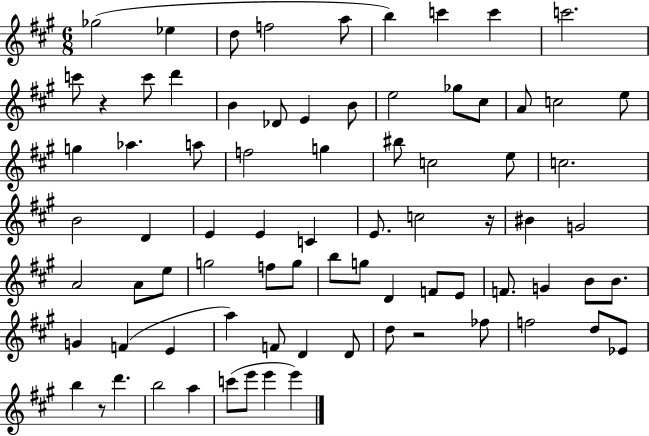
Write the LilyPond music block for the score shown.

{
  \clef treble
  \numericTimeSignature
  \time 6/8
  \key a \major
  ges''2( ees''4 | d''8 f''2 a''8 | b''4) c'''4 c'''4 | c'''2. | \break c'''8 r4 c'''8 d'''4 | b'4 des'8 e'4 b'8 | e''2 ges''8 cis''8 | a'8 c''2 e''8 | \break g''4 aes''4. a''8 | f''2 g''4 | bis''8 c''2 e''8 | c''2. | \break b'2 d'4 | e'4 e'4 c'4 | e'8. c''2 r16 | bis'4 g'2 | \break a'2 a'8 e''8 | g''2 f''8 g''8 | b''8 g''8 d'4 f'8 e'8 | f'8. g'4 b'8 b'8. | \break g'4 f'4( e'4 | a''4) f'8 d'4 d'8 | d''8 r2 fes''8 | f''2 d''8 ees'8 | \break b''4 r8 d'''4. | b''2 a''4 | c'''8( e'''8 e'''4 e'''4) | \bar "|."
}